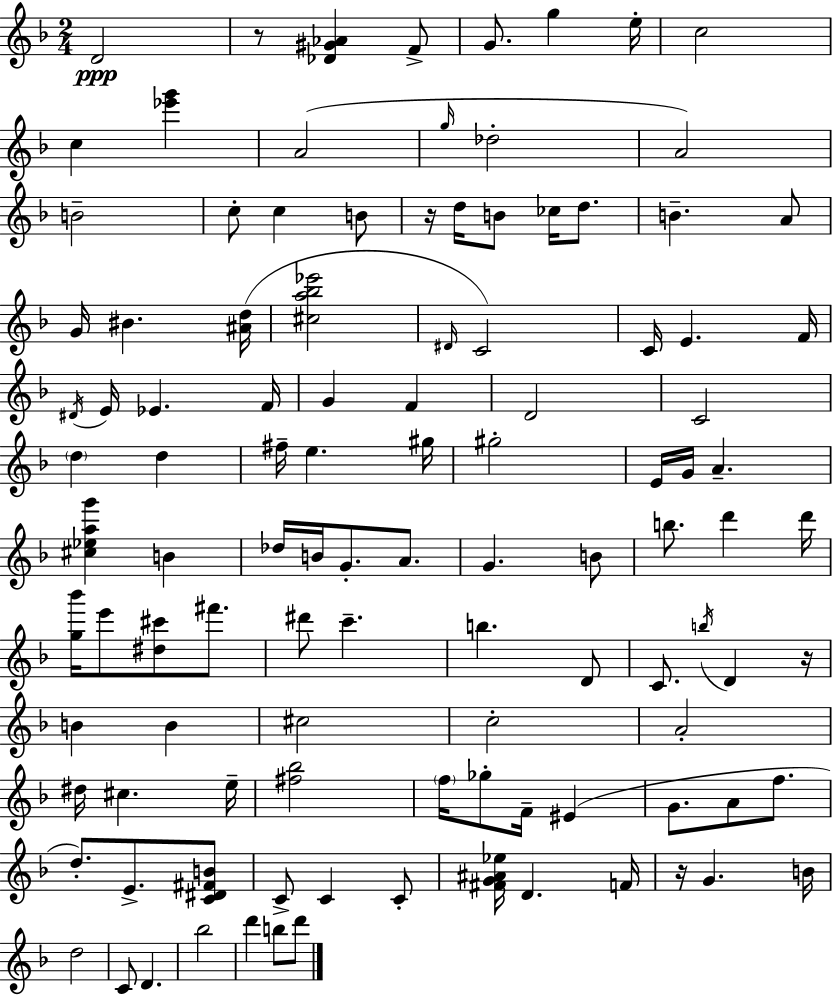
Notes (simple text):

D4/h R/e [Db4,G#4,Ab4]/q F4/e G4/e. G5/q E5/s C5/h C5/q [Eb6,G6]/q A4/h {G5/s} Db5/h A4/h B4/h C5/e C5/q B4/e R/s D5/s B4/e Cb5/s D5/e. B4/q. A4/e G4/s B#4/q. [A#4,D5]/s [C#5,A5,Bb5,Eb6]/h {D#4/s} C4/h C4/s E4/q. F4/s {D#4/s} E4/s Eb4/q. F4/s G4/q F4/q D4/h C4/h D5/q D5/q F#5/s E5/q. G#5/s G#5/h E4/s G4/s A4/q. [C#5,Eb5,A5,G6]/q B4/q Db5/s B4/s G4/e. A4/e. G4/q. B4/e B5/e. D6/q D6/s [G5,Bb6]/s E6/e [D#5,C#6]/e F#6/e. D#6/e C6/q. B5/q. D4/e C4/e. {B5/s} D4/q R/s B4/q B4/q C#5/h C5/h A4/h D#5/s C#5/q. E5/s [F#5,Bb5]/h F5/s Gb5/e F4/s E#4/q G4/e. A4/e F5/e. D5/e. E4/e. [C4,D#4,F#4,B4]/e C4/e C4/q C4/e [F#4,G4,A#4,Eb5]/s D4/q. F4/s R/s G4/q. B4/s D5/h C4/e D4/q. Bb5/h D6/q B5/e D6/e